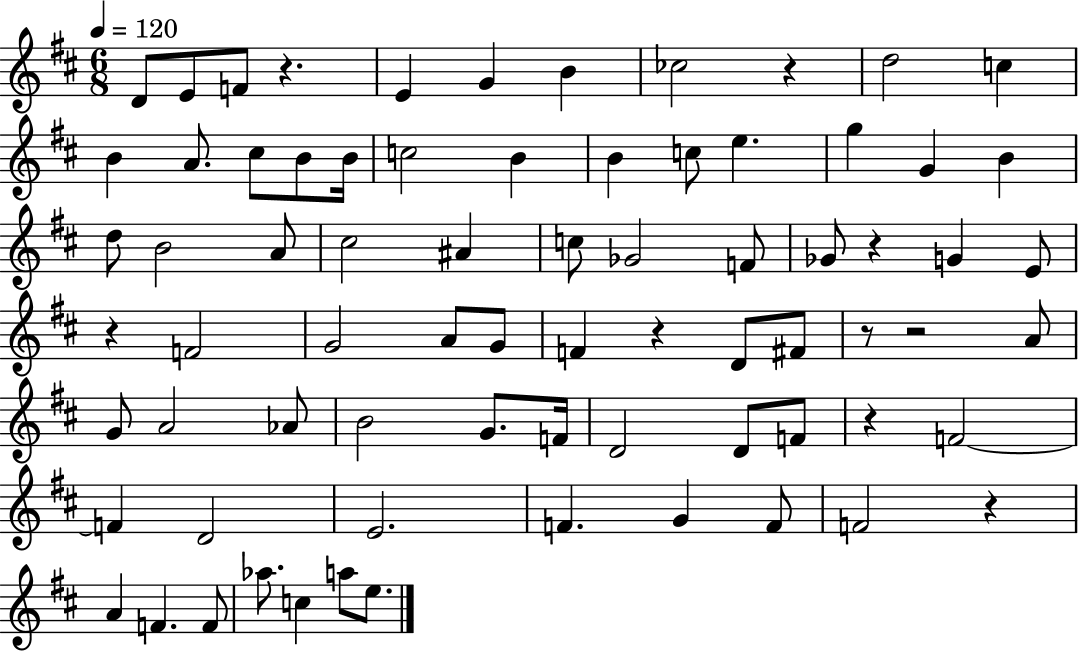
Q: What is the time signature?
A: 6/8